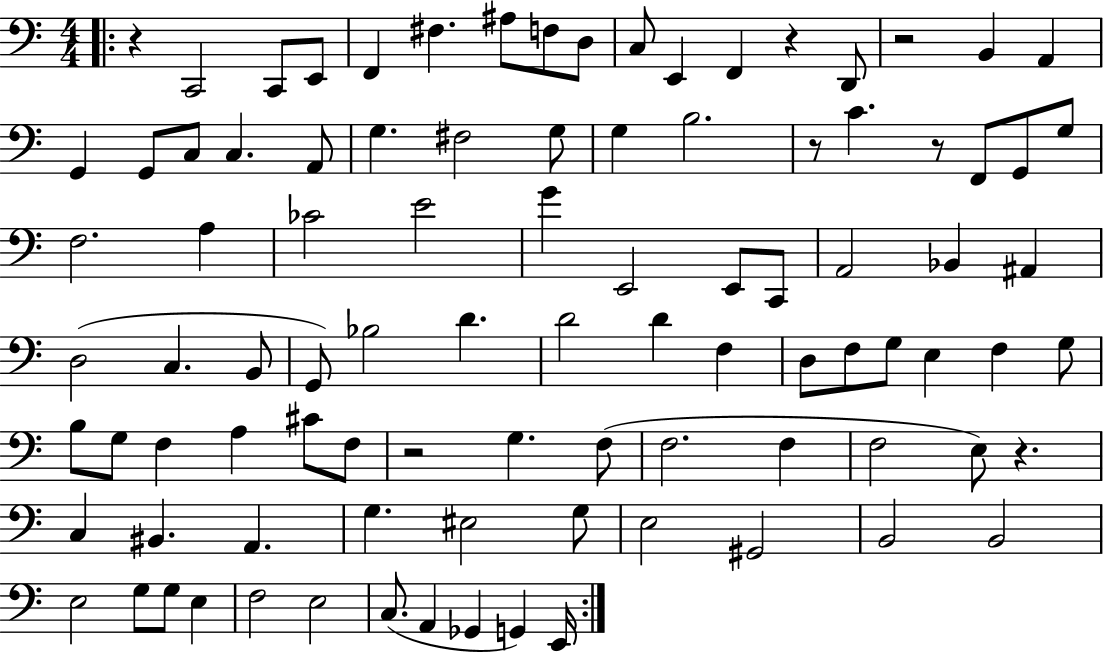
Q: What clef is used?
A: bass